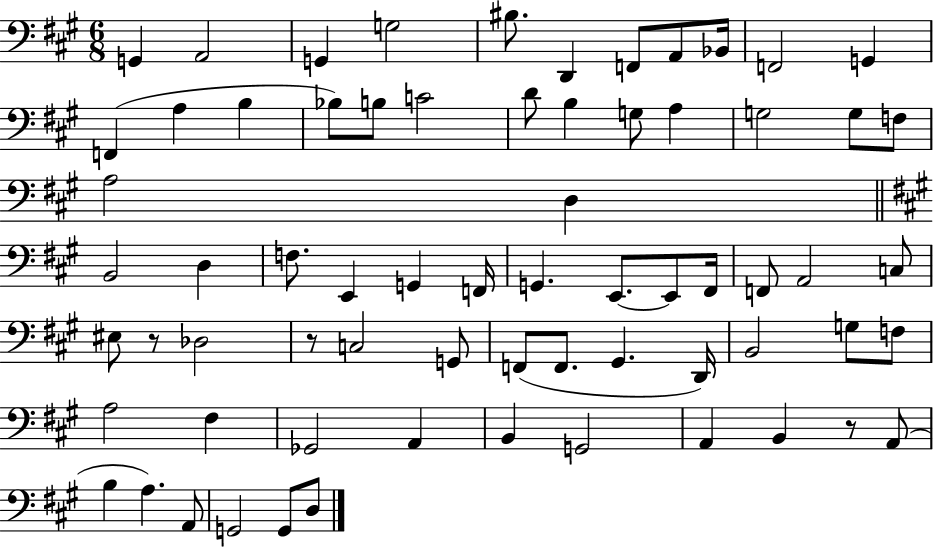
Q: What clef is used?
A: bass